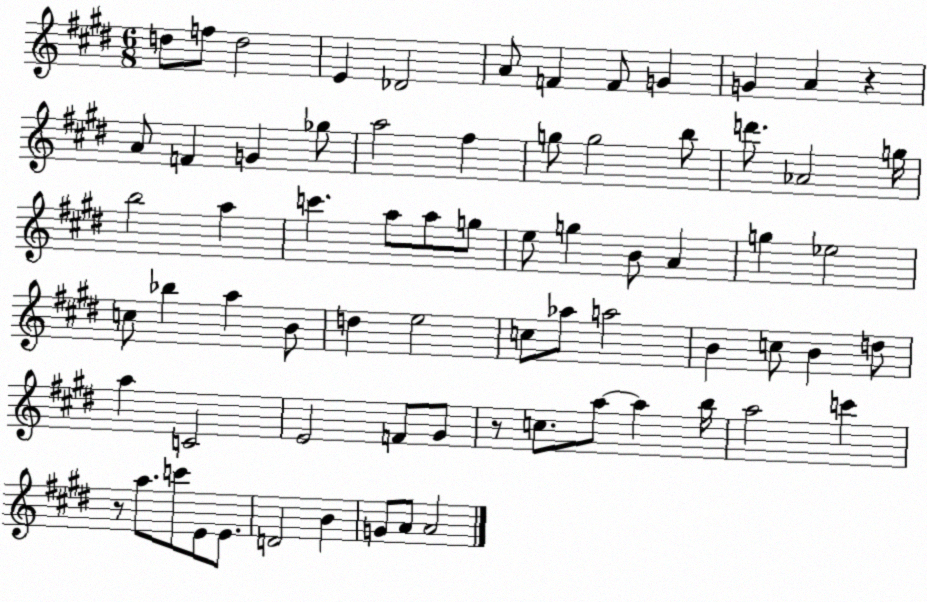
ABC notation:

X:1
T:
M:6/8
L:1/8
K:E
=d =f =d4 | E2 _D4 | A =F2 =F =G2 | =G2 A2 z2 |
A =F2 =G2 _g | a4 f2 | =g =g4 b | =d'3/2 _A4 =g/2 |
b4 a2 | =c'3 a a =g | e =g2 B A2 | =g2 _e4 |
=c _b2 a2 =B | =d2 e4 | =c _a =a4 | B2 =c B2 =d |
a2 =C4 | E4 =F G | z =c3/2 a- a2 b/2 | a4 =c'2 |
z a3/2 =c' E E3/2 | =D4 B2 | =G A A4 |]